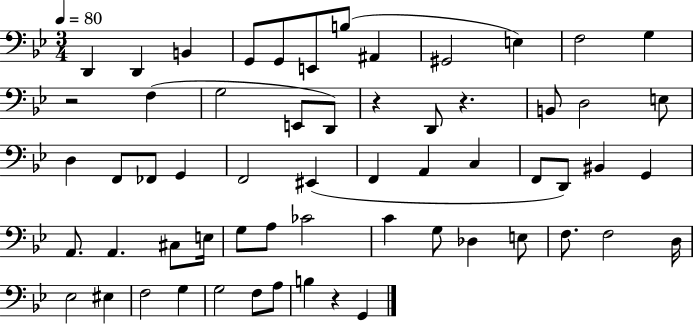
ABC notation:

X:1
T:
M:3/4
L:1/8
Q:1/4=80
K:Bb clef=bass
D,,2 D,,2 =B,,2 | G,, G,, =E,, (=B, ^A,,2 | ^G,,4 =E,2) | F,4 G,2 |
z4 (F,2 | G,4 =E,, D,,) | z2 D,, z3 | =B,, D,4 =E, |
D,2 F,, _F,, G,,2 | F,,4 (^E,,2 | F,,2 A,,2 C,2 | F,, D,,) ^B,,2 G,,2 |
A,,3/2 A,,3 ^C, =E,/2 | G, A, _C4 | C2 G, _D,2 =E, | F,3/2 F,4 D,/2 |
E,4 ^E,2 | F,4 G,2 | G,4 F, A, | =B,2 z2 G,,2 |]